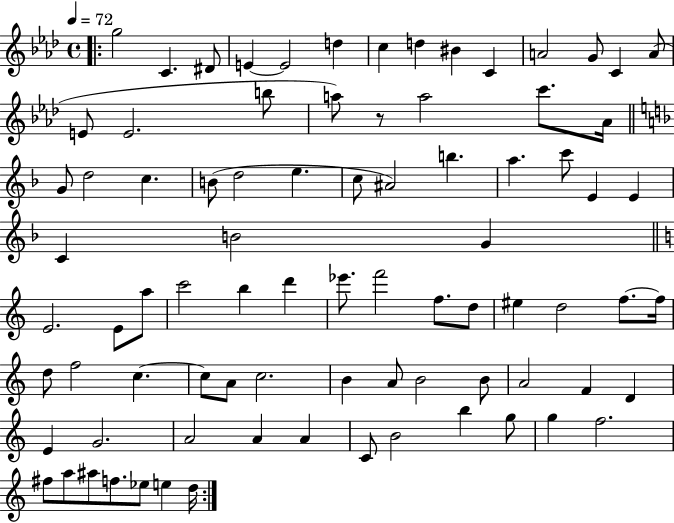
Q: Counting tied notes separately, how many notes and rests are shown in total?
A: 83